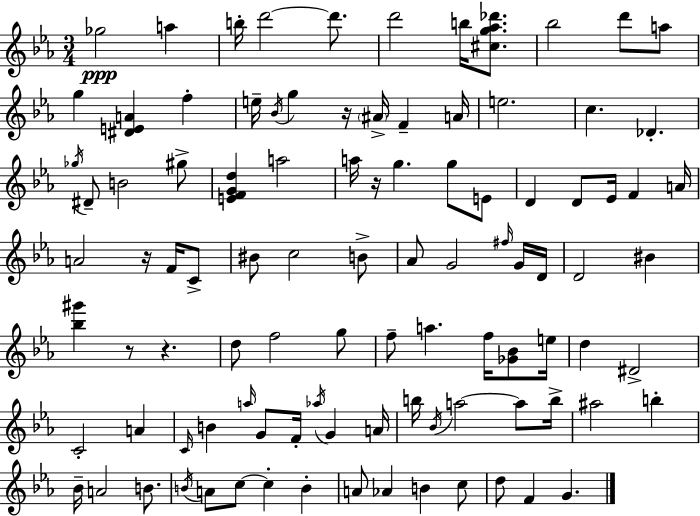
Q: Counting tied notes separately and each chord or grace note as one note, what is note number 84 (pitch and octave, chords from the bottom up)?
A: A4